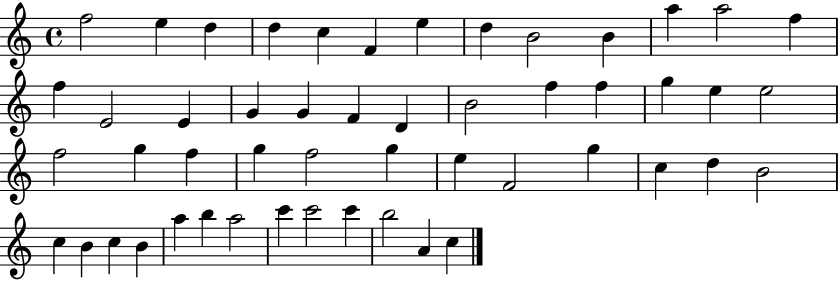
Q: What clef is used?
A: treble